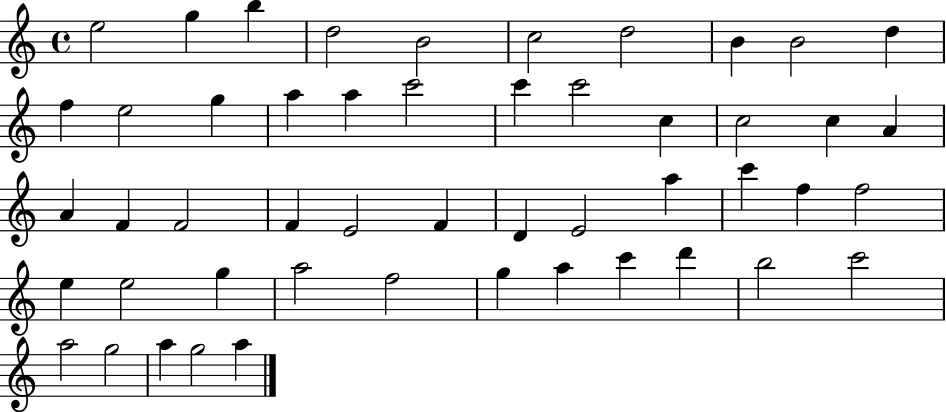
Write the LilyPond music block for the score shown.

{
  \clef treble
  \time 4/4
  \defaultTimeSignature
  \key c \major
  e''2 g''4 b''4 | d''2 b'2 | c''2 d''2 | b'4 b'2 d''4 | \break f''4 e''2 g''4 | a''4 a''4 c'''2 | c'''4 c'''2 c''4 | c''2 c''4 a'4 | \break a'4 f'4 f'2 | f'4 e'2 f'4 | d'4 e'2 a''4 | c'''4 f''4 f''2 | \break e''4 e''2 g''4 | a''2 f''2 | g''4 a''4 c'''4 d'''4 | b''2 c'''2 | \break a''2 g''2 | a''4 g''2 a''4 | \bar "|."
}